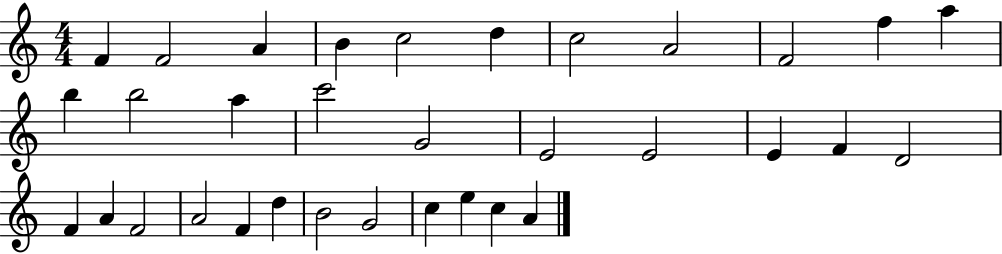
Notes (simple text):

F4/q F4/h A4/q B4/q C5/h D5/q C5/h A4/h F4/h F5/q A5/q B5/q B5/h A5/q C6/h G4/h E4/h E4/h E4/q F4/q D4/h F4/q A4/q F4/h A4/h F4/q D5/q B4/h G4/h C5/q E5/q C5/q A4/q